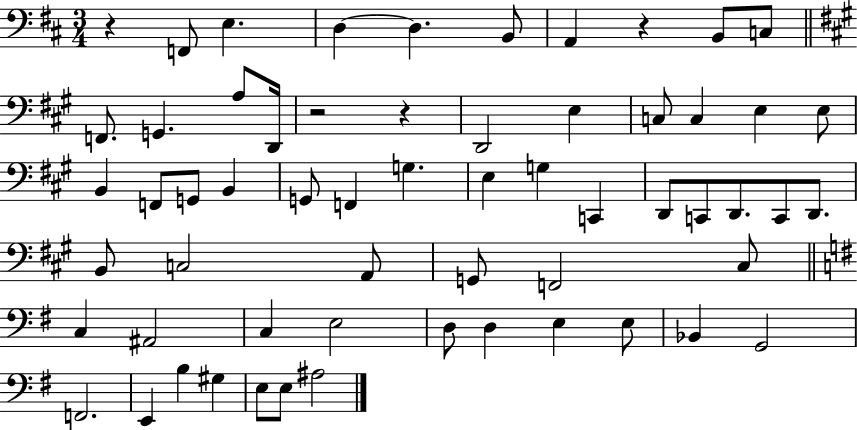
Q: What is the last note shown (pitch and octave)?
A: A#3